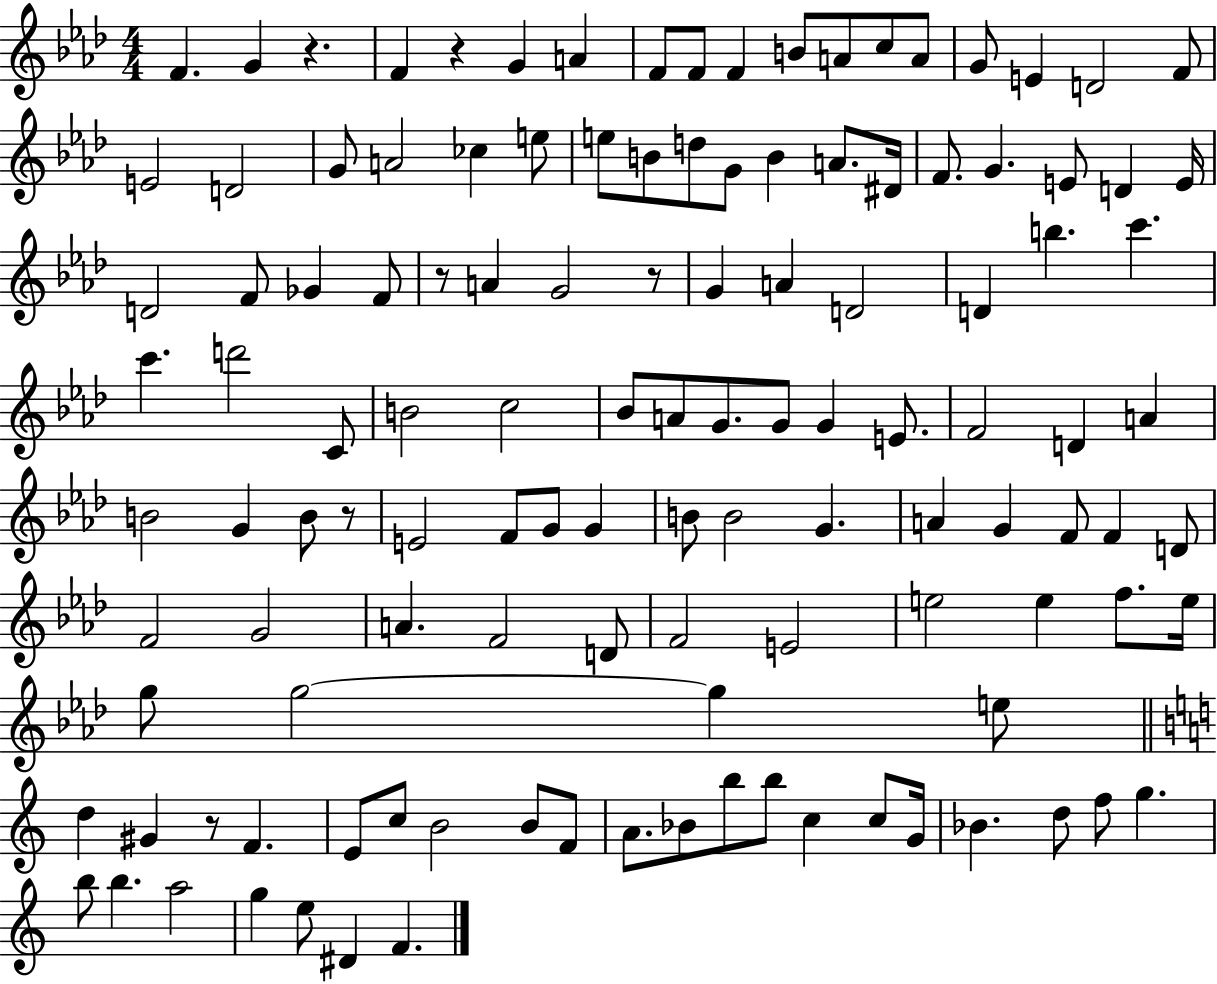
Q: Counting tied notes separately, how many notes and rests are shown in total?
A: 122